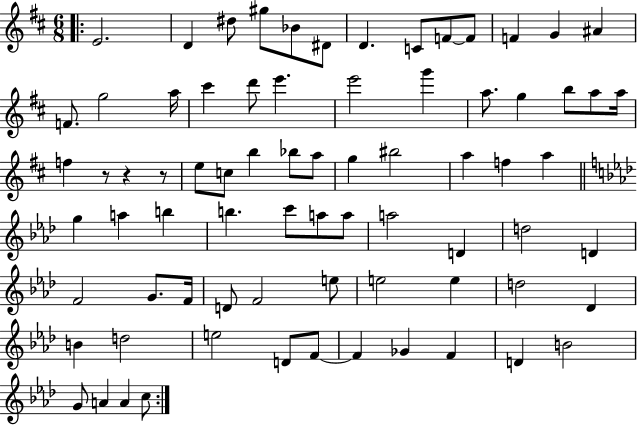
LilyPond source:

{
  \clef treble
  \numericTimeSignature
  \time 6/8
  \key d \major
  \repeat volta 2 { \bar ".|:" e'2. | d'4 dis''8 gis''8 bes'8 dis'8 | d'4. c'8 f'8~ f'8 | f'4 g'4 ais'4 | \break f'8. g''2 a''16 | cis'''4 d'''8 e'''4. | e'''2 g'''4 | a''8. g''4 b''8 a''8 a''16 | \break f''4 r8 r4 r8 | e''8 c''8 b''4 bes''8 a''8 | g''4 bis''2 | a''4 f''4 a''4 | \break \bar "||" \break \key aes \major g''4 a''4 b''4 | b''4. c'''8 a''8 a''8 | a''2 d'4 | d''2 d'4 | \break f'2 g'8. f'16 | d'8 f'2 e''8 | e''2 e''4 | d''2 des'4 | \break b'4 d''2 | e''2 d'8 f'8~ | f'4 ges'4 f'4 | d'4 b'2 | \break g'8 a'4 a'4 c''8 | }
}